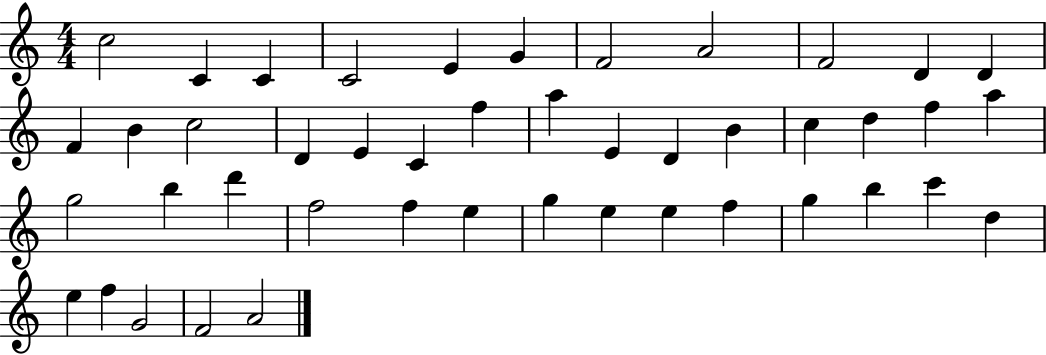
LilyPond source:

{
  \clef treble
  \numericTimeSignature
  \time 4/4
  \key c \major
  c''2 c'4 c'4 | c'2 e'4 g'4 | f'2 a'2 | f'2 d'4 d'4 | \break f'4 b'4 c''2 | d'4 e'4 c'4 f''4 | a''4 e'4 d'4 b'4 | c''4 d''4 f''4 a''4 | \break g''2 b''4 d'''4 | f''2 f''4 e''4 | g''4 e''4 e''4 f''4 | g''4 b''4 c'''4 d''4 | \break e''4 f''4 g'2 | f'2 a'2 | \bar "|."
}